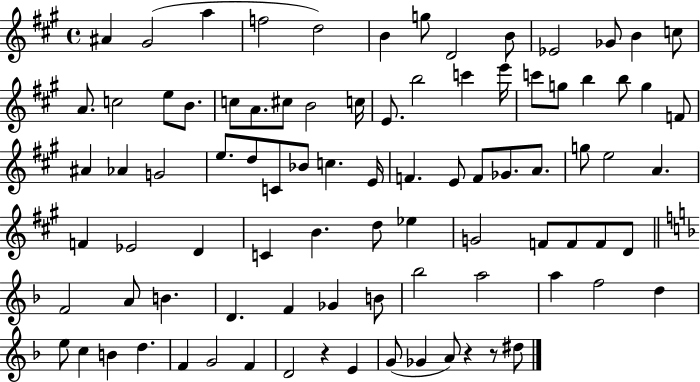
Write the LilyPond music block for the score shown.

{
  \clef treble
  \time 4/4
  \defaultTimeSignature
  \key a \major
  ais'4 gis'2( a''4 | f''2 d''2) | b'4 g''8 d'2 b'8 | ees'2 ges'8 b'4 c''8 | \break a'8. c''2 e''8 b'8. | c''8 a'8. cis''8 b'2 c''16 | e'8. b''2 c'''4 e'''16 | c'''8 g''8 b''4 b''8 g''4 f'8 | \break ais'4 aes'4 g'2 | e''8. d''8 c'8 bes'8 c''4. e'16 | f'4. e'8 f'8 ges'8. a'8. | g''8 e''2 a'4. | \break f'4 ees'2 d'4 | c'4 b'4. d''8 ees''4 | g'2 f'8 f'8 f'8 d'8 | \bar "||" \break \key f \major f'2 a'8 b'4. | d'4. f'4 ges'4 b'8 | bes''2 a''2 | a''4 f''2 d''4 | \break e''8 c''4 b'4 d''4. | f'4 g'2 f'4 | d'2 r4 e'4 | g'8( ges'4 a'8) r4 r8 dis''8 | \break \bar "|."
}